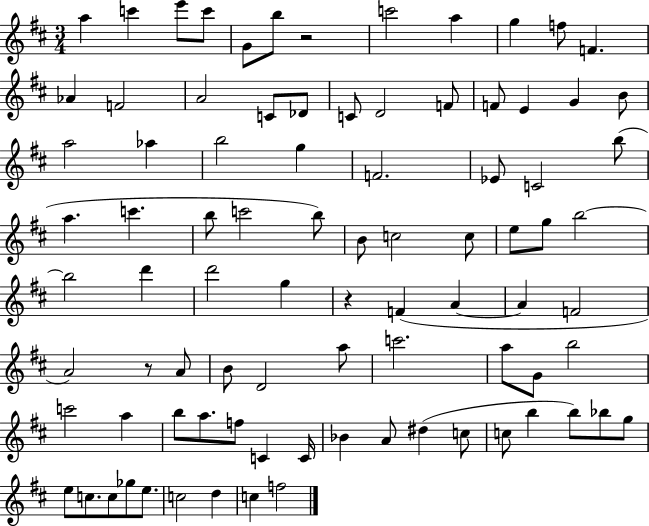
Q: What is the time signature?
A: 3/4